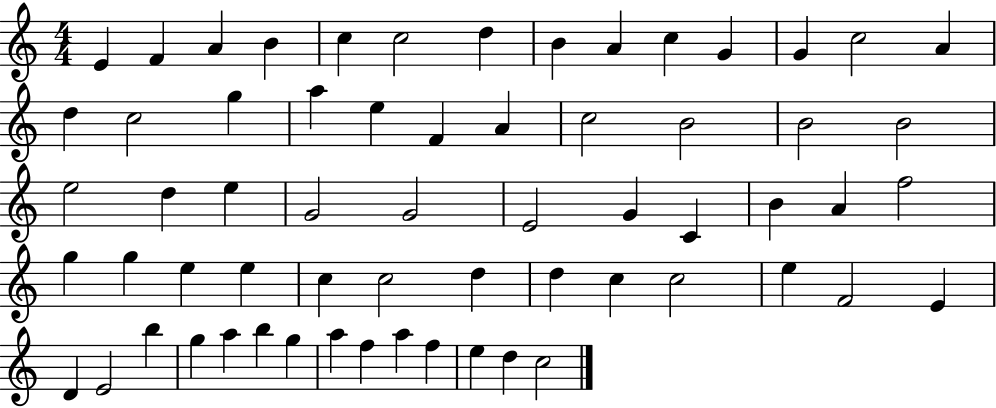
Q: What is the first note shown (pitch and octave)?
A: E4